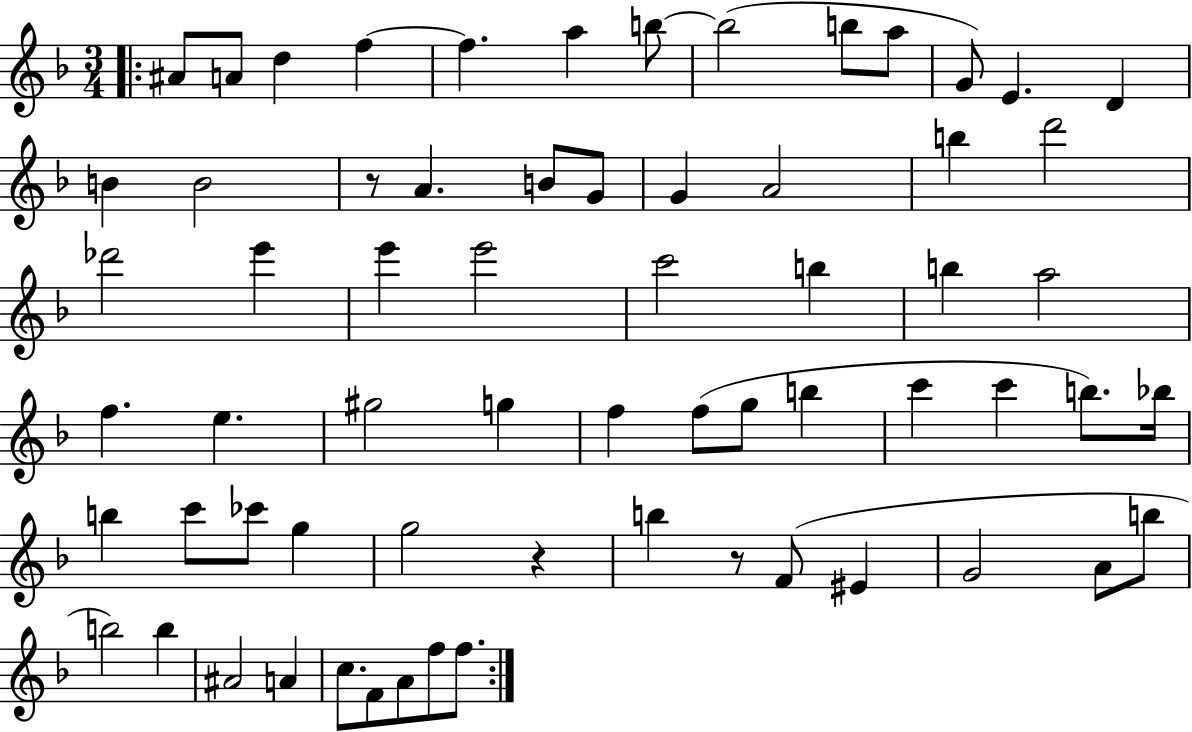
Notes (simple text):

A#4/e A4/e D5/q F5/q F5/q. A5/q B5/e B5/h B5/e A5/e G4/e E4/q. D4/q B4/q B4/h R/e A4/q. B4/e G4/e G4/q A4/h B5/q D6/h Db6/h E6/q E6/q E6/h C6/h B5/q B5/q A5/h F5/q. E5/q. G#5/h G5/q F5/q F5/e G5/e B5/q C6/q C6/q B5/e. Bb5/s B5/q C6/e Cb6/e G5/q G5/h R/q B5/q R/e F4/e E#4/q G4/h A4/e B5/e B5/h B5/q A#4/h A4/q C5/e. F4/e A4/e F5/e F5/e.